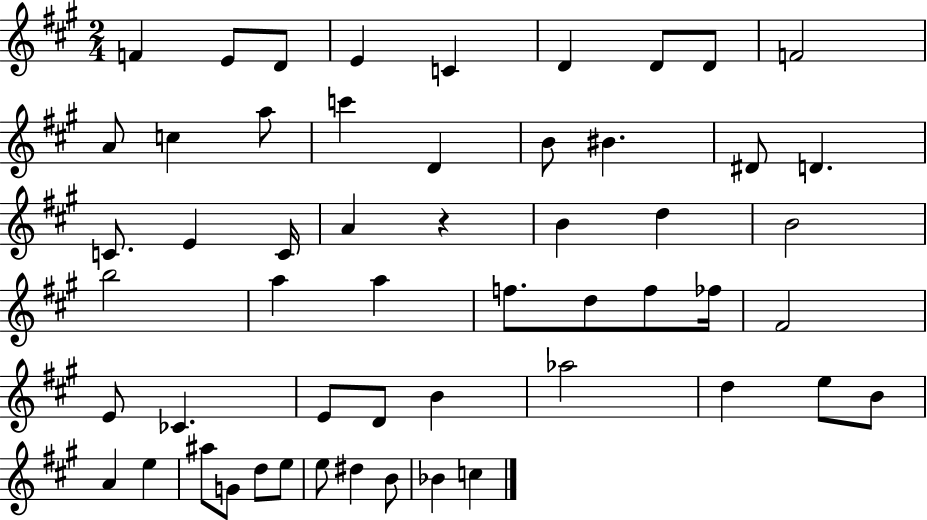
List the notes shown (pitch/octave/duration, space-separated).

F4/q E4/e D4/e E4/q C4/q D4/q D4/e D4/e F4/h A4/e C5/q A5/e C6/q D4/q B4/e B#4/q. D#4/e D4/q. C4/e. E4/q C4/s A4/q R/q B4/q D5/q B4/h B5/h A5/q A5/q F5/e. D5/e F5/e Fb5/s F#4/h E4/e Cb4/q. E4/e D4/e B4/q Ab5/h D5/q E5/e B4/e A4/q E5/q A#5/e G4/e D5/e E5/e E5/e D#5/q B4/e Bb4/q C5/q